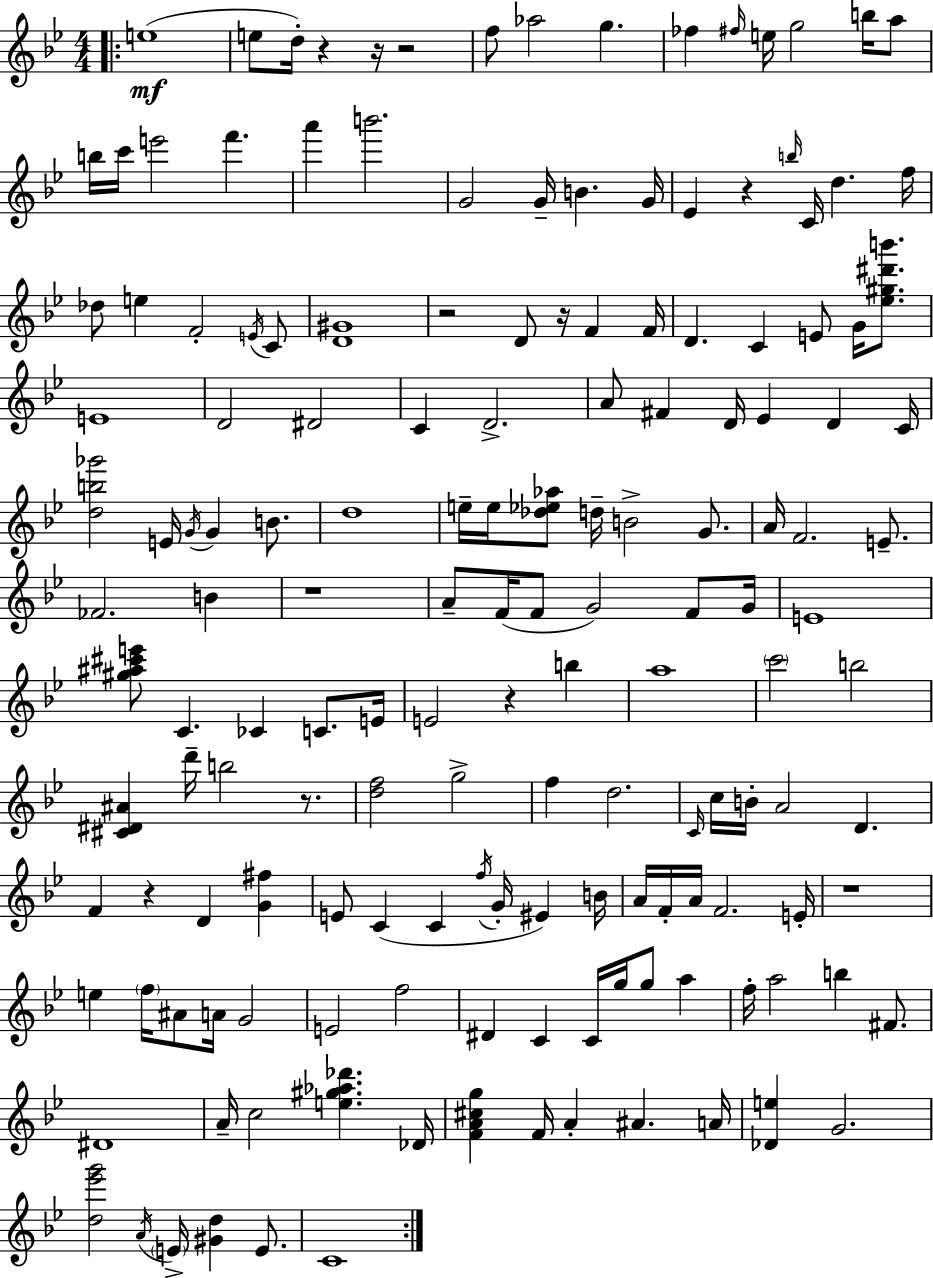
{
  \clef treble
  \numericTimeSignature
  \time 4/4
  \key g \minor
  \repeat volta 2 { \bar ".|:" e''1(\mf | e''8 d''16-.) r4 r16 r2 | f''8 aes''2 g''4. | fes''4 \grace { fis''16 } e''16 g''2 b''16 a''8 | \break b''16 c'''16 e'''2 f'''4. | a'''4 b'''2. | g'2 g'16-- b'4. g'16 | ees'4 r4 \grace { b''16 } c'16 d''4. f''16 | \break des''8 e''4 f'2-. \acciaccatura { e'16 } c'8 | <d' gis'>1 | r2 d'8 r16 f'4 f'16 | d'4. c'4 e'8 g'16 <ees'' gis'' dis''' b'''>8. | \break e'1 | d'2 dis'2 | c'4 d'2.-> | a'8 fis'4 d'16 ees'4 d'4 c'16 | \break <d'' b'' ges'''>2 e'16 \acciaccatura { g'16 } g'4 b'8. | d''1 | e''16-- e''16 <des'' ees'' aes''>8 d''16-- b'2-> g'8. | a'16 f'2. e'8.-- | \break fes'2. b'4 | r1 | a'8-- f'16( f'8 g'2) f'8 g'16 | e'1 | \break <gis'' ais'' cis''' e'''>8 c'4. ces'4 c'8. e'16 | e'2 r4 b''4 | a''1 | \parenthesize c'''2 b''2 | \break <cis' dis' ais'>4 d'''16-- b''2 r8. | <d'' f''>2 g''2-> | f''4 d''2. | \grace { c'16 } c''16 b'16-. a'2 d'4. | \break f'4 r4 d'4 <g' fis''>4 | e'8 c'4( c'4 \acciaccatura { f''16 } g'16-. eis'4) b'16 | a'16 f'16-. a'16 f'2. e'16-. | r1 | \break e''4 \parenthesize f''16 ais'8 a'16 g'2 | e'2 f''2 | dis'4 c'4 c'16 g''16 g''8 a''4 | f''16-. a''2 b''4 fis'8. | \break dis'1 | a'16-- c''2 <e'' gis'' aes'' des'''>4. des'16 | <f' a' cis'' g''>4 f'16 a'4-. ais'4. a'16 | <des' e''>4 g'2. | \break <d'' ees''' g'''>2 \acciaccatura { a'16 } \parenthesize e'16-> <gis' d''>4 e'8. | c'1 | }
}